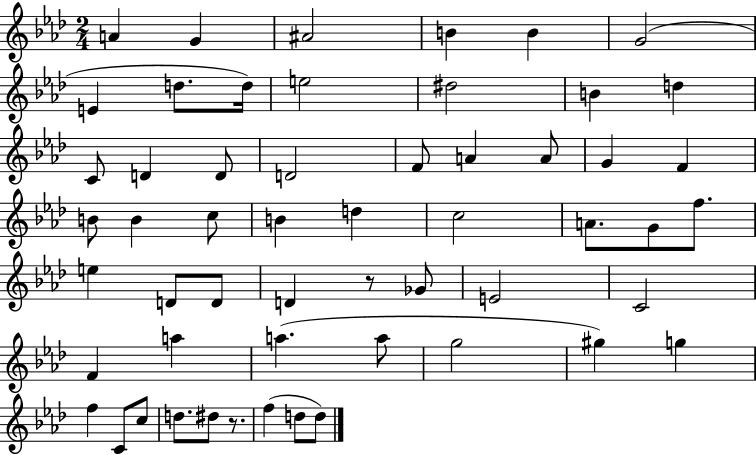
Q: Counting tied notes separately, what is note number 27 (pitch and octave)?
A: D5